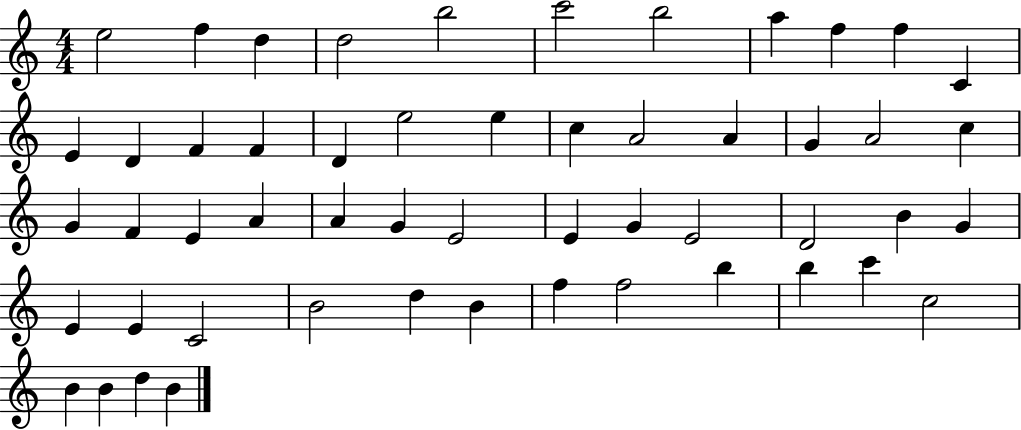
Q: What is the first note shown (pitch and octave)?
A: E5